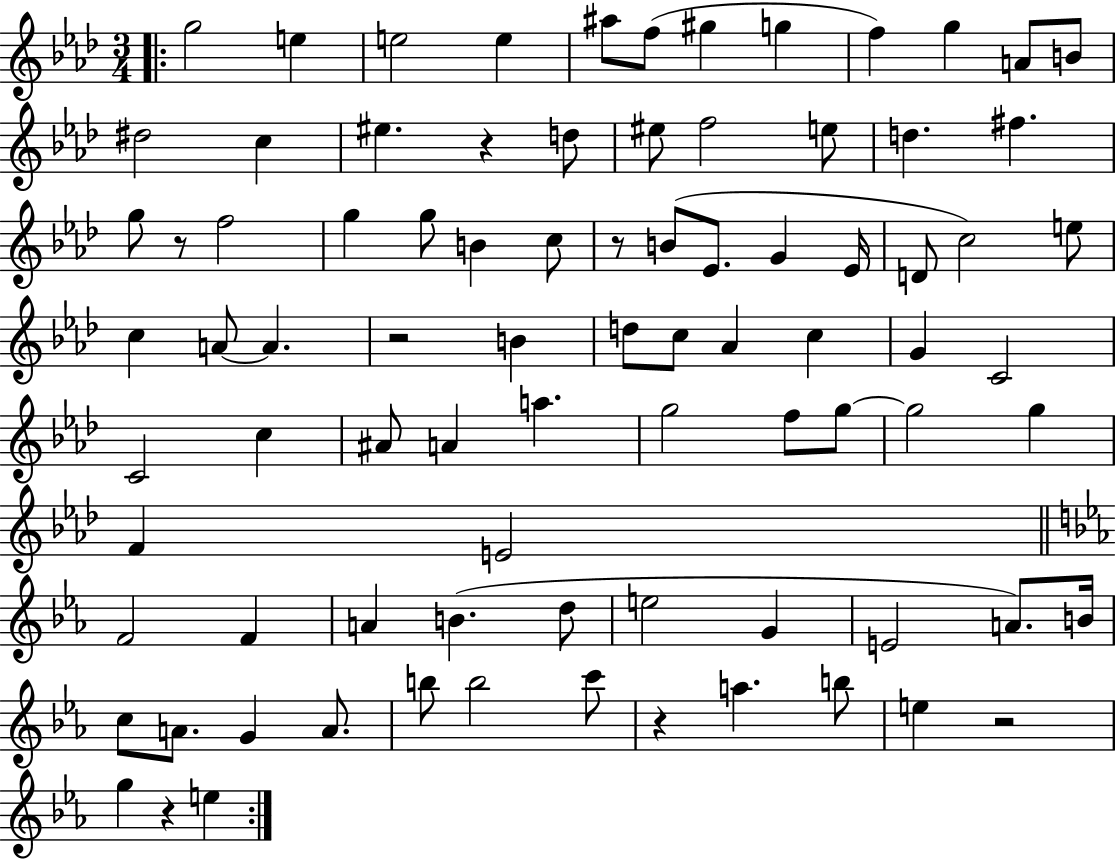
X:1
T:
M:3/4
L:1/8
K:Ab
|: g4 =e2 | =e4 =e2 | ^a (f ^g2 =g2 | f2) g2 =A =B |
^d4 c2 | ^e3 z2 =d | ^e f4 =e | =d3 ^f3 |
g z f4 | g2 g =B2 c | z (=B E3/2 G2 E/2 | =D c4) =e |
c2 =A- =A3 | z4 =B2 | =d c A2 c2 | G2 C4 |
C4 c2 | ^A =A2 =a3 | g4 f g- | g4 g2 |
F2 =E4 ||
K:Eb
F4 F2 | =A2 (=B3 d | =e4 G2 | =E4 =A3/2) =B/2 |
c =A3/2 G2 =A3/2 | =b =b4 c' | z2 =a3 =b | =e2 z4 |
g2 z2 =e2 :|